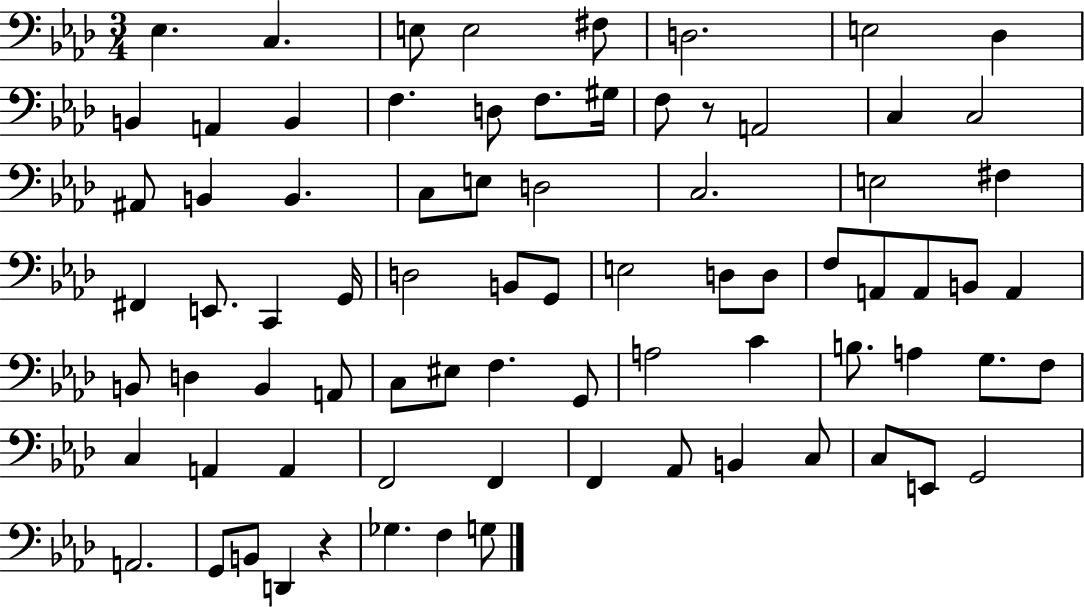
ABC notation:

X:1
T:
M:3/4
L:1/8
K:Ab clef=bass
E,3 C,3 | =E, =E,4 ^F, | =D,6 | =E,4 D,2 |
=B,,2 =A,,2 =B,,2 | F,3 =D, F,3/2 ^G,/2 | F, z =A,,4 | C,2 C,4 |
^A,, =B,,2 =B,,3 | C, =E, =D,4 | C,6 | =E,4 ^F,2 |
^F,,2 =E,,3/2 C,,2 G,,/2 | =D,4 =B,, G,, | =E,4 =D, =D, | F, =A,, =A,, =B,, =A,,2 |
=B,, =D,2 =B,,2 =A,, | C, ^E, F,3 G,, | =A,4 C2 | =B,3/2 =A,2 G,3/2 F, |
C,2 =A,,2 =A,,2 | F,,4 F,,2 | F,,2 A,, =B,,2 C, | C, =E,, G,,4 |
=A,,6 | G,, =B,, =D,,2 z2 | _G,3 F,2 =G, |]